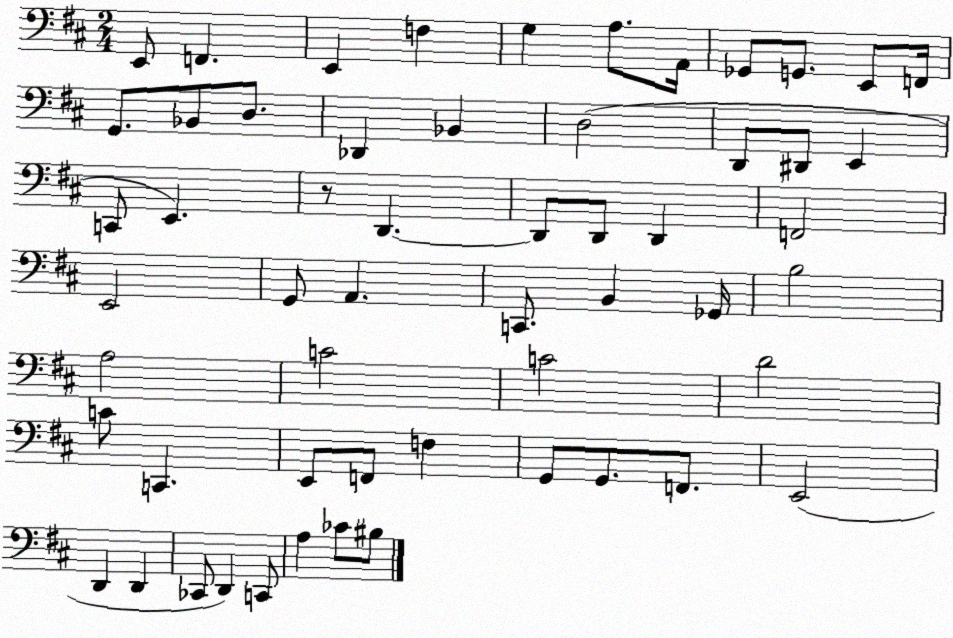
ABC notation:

X:1
T:
M:2/4
L:1/8
K:D clef=bass
E,, =F,,3 | E,,2 =F,2 | G,2 A,3/2 A,,/2 | _G,, =G,,3/2 E,, =F,,/2 |
G,,3/2 _B,, D,3/2 | _D,,2 _B,,2 | (D,4 | D,, ^D,, E,,2 |
=C,, E,,3) | z D,,3- | D,, D,, D,,2 | =F,,4 |
E,,4 | G,, A,,3 | =C,,3/2 B,,2 _G,,/2 | B,4 |
A,4 | =C4 | =C4 | D4 |
=C =C,,3 | E,, =F,, =F,2 | G,, G,,3/2 =F,,3/2 | (E,,4 |
D,,2 D,,2 | _C,, D,,2) =C,, | A,2 _C ^B, |]